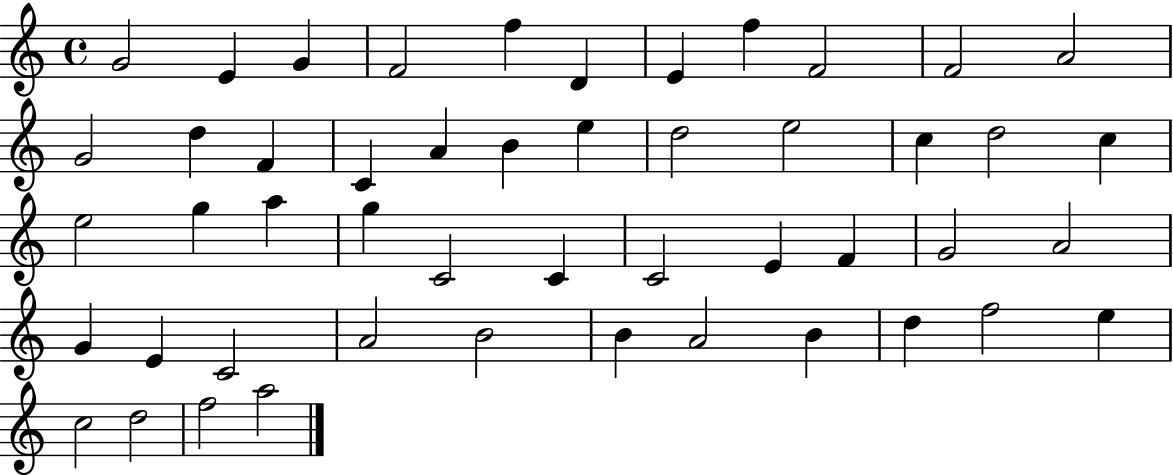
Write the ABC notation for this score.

X:1
T:
M:C
L:1/8
K:C
G4 E2 G2 | F4 f2 D2 | E2 f2 F4 | F4 A4 |
G4 d2 F2 | C2 A2 B2 e2 | d4 e4 | c2 d4 c2 |
e4 g2 a2 | g2 C4 C2 | C4 E2 F2 | G4 A4 |
G2 E2 C4 | A4 B4 | B2 A4 B2 | d2 f4 e2 |
c4 d4 | f4 a4 |]